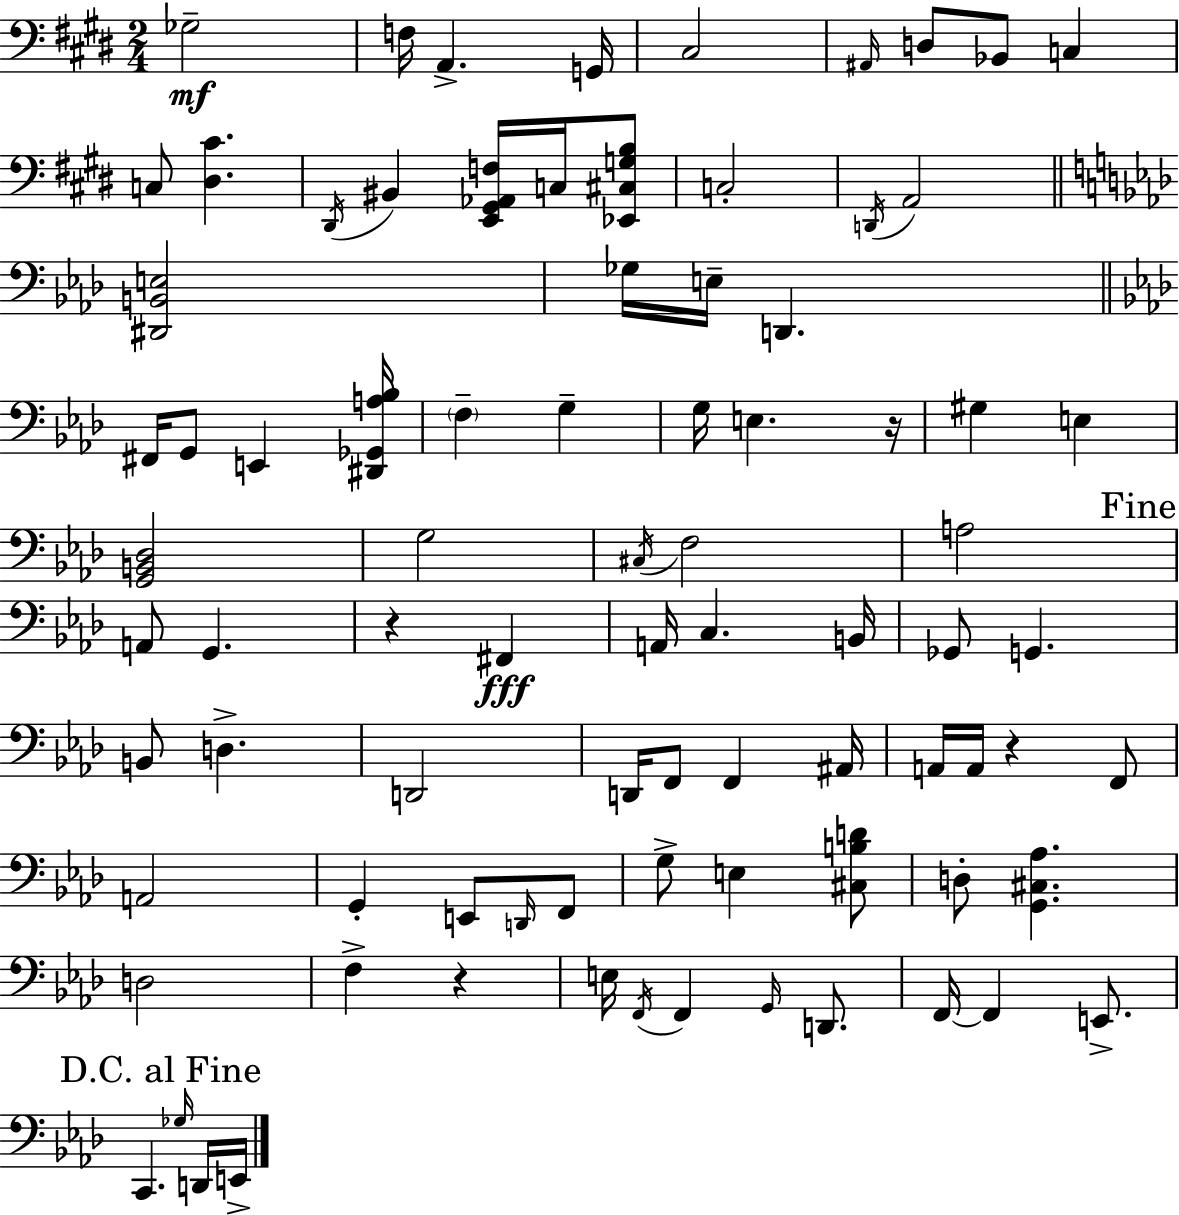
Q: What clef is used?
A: bass